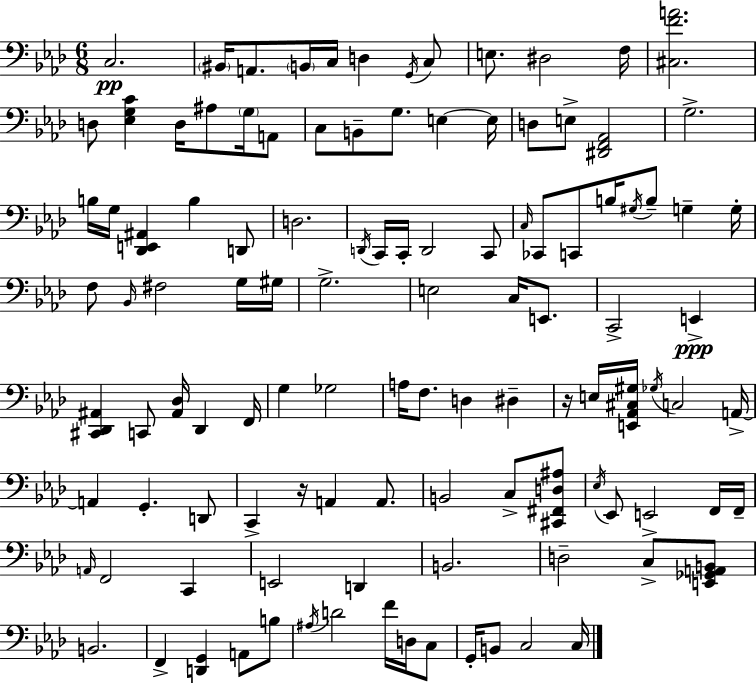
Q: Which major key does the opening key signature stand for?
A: Ab major